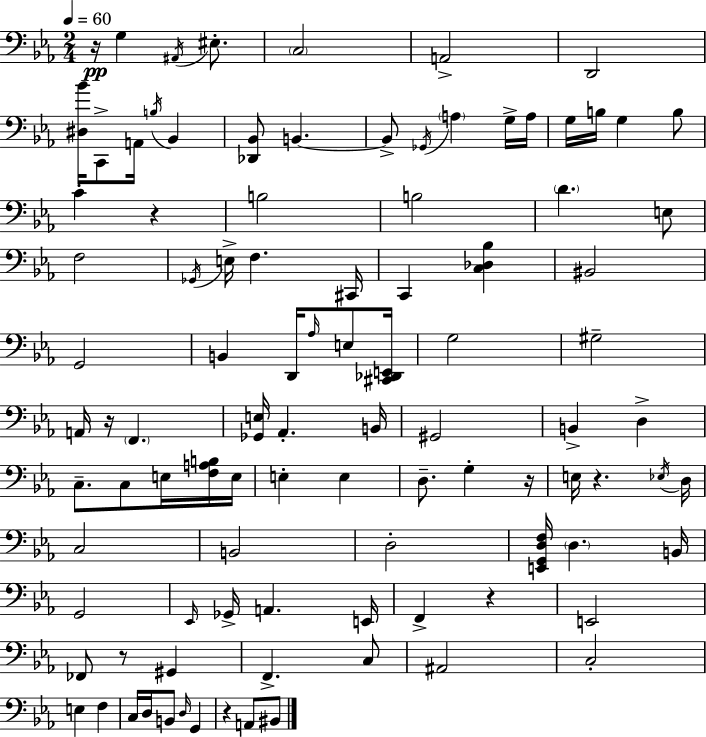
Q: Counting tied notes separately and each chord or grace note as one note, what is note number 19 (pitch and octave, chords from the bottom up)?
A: G3